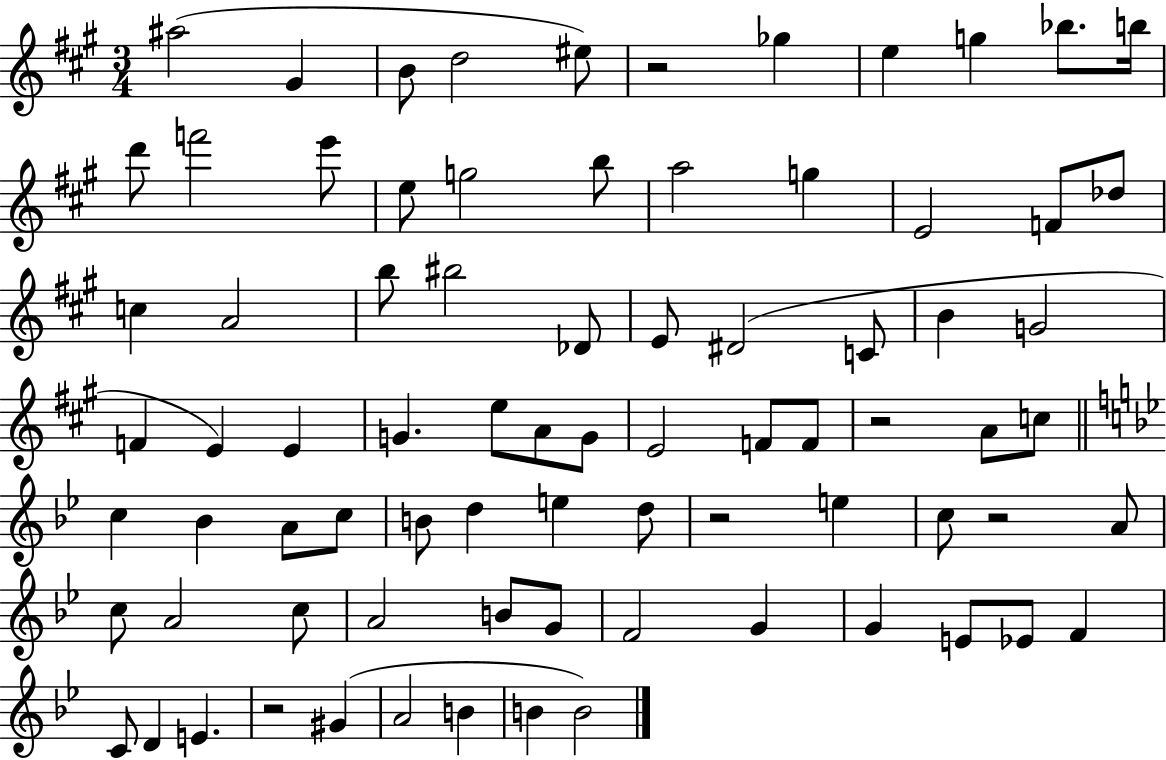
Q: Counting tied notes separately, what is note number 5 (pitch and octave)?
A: E#5